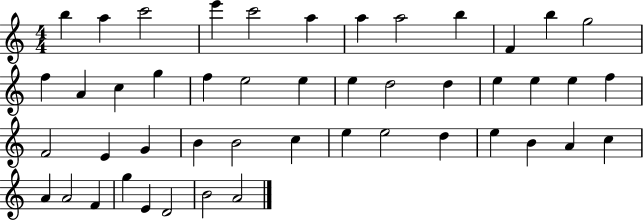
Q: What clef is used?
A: treble